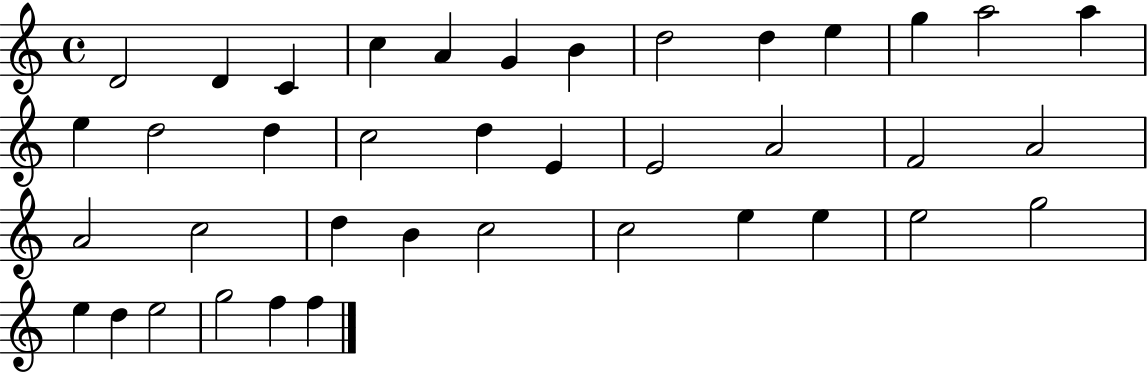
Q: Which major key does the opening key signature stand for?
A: C major